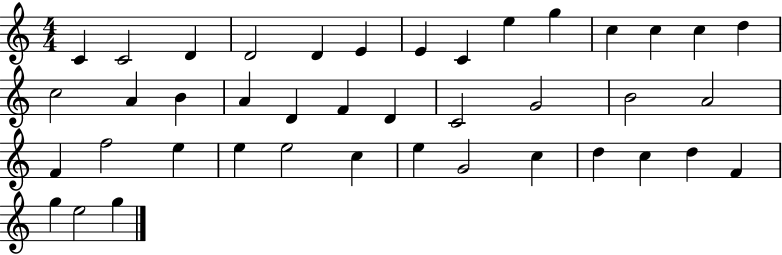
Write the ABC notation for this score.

X:1
T:
M:4/4
L:1/8
K:C
C2 C4 D2 | D4 D2 E2 | E2 C2 e2 g2 | c2 c2 c2 d2 |
c4 A2 B2 | A2 D2 F2 D2 | C4 G4 | B4 A4 |
F2 f4 e2 | e2 e4 c2 | e2 G4 c2 | d2 c2 d2 F2 |
g2 e4 g2 |]